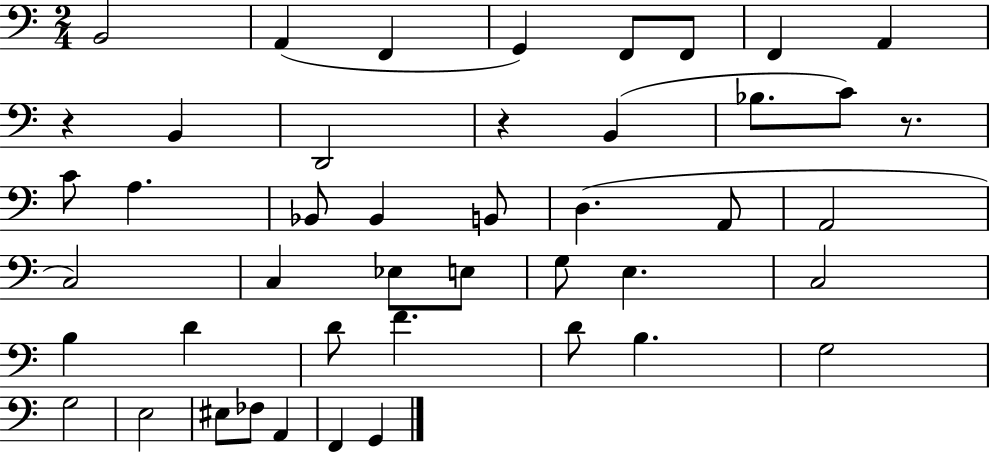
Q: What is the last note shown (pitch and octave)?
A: G2